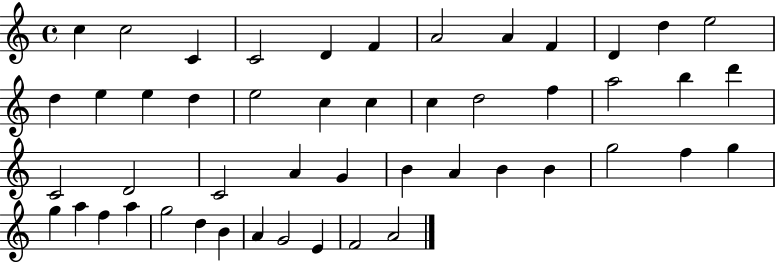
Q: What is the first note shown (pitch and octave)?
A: C5